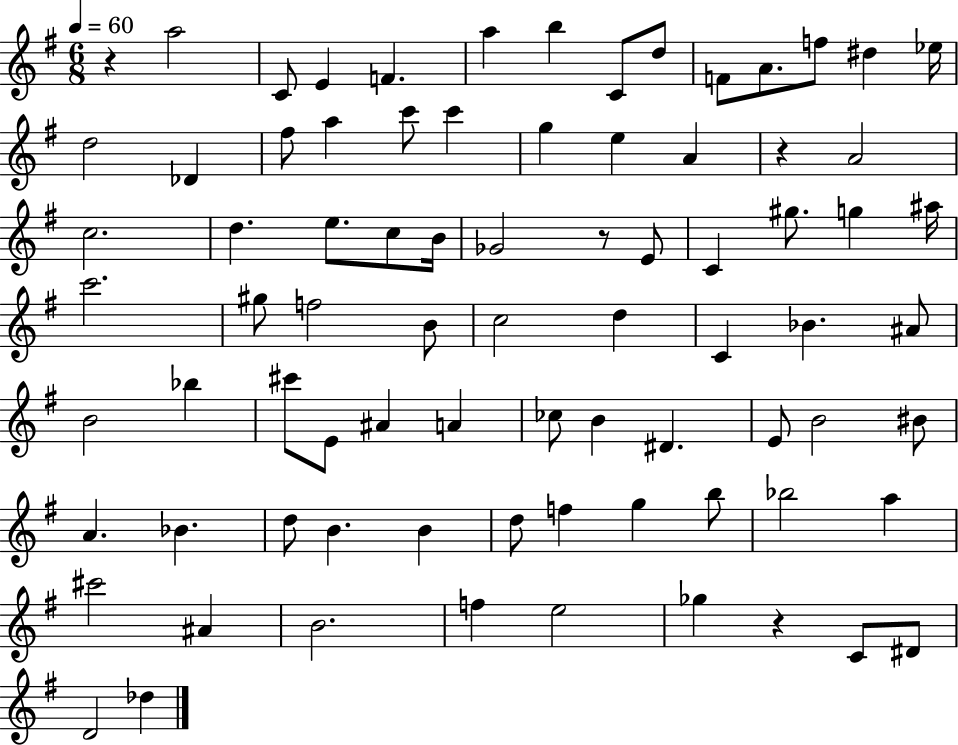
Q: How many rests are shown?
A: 4